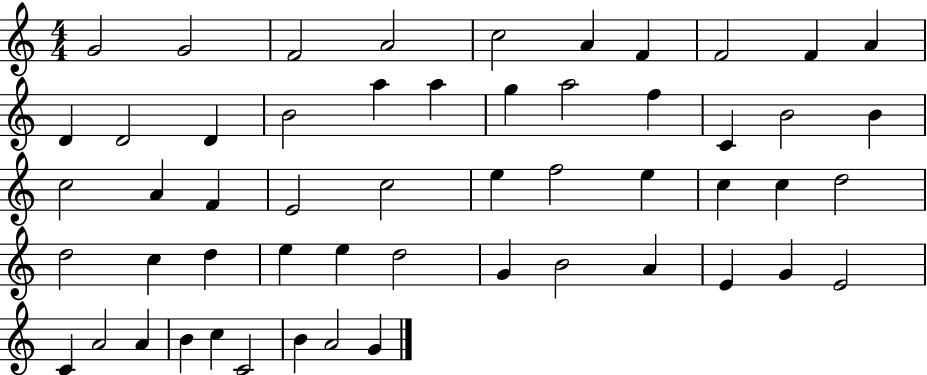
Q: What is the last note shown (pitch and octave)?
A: G4